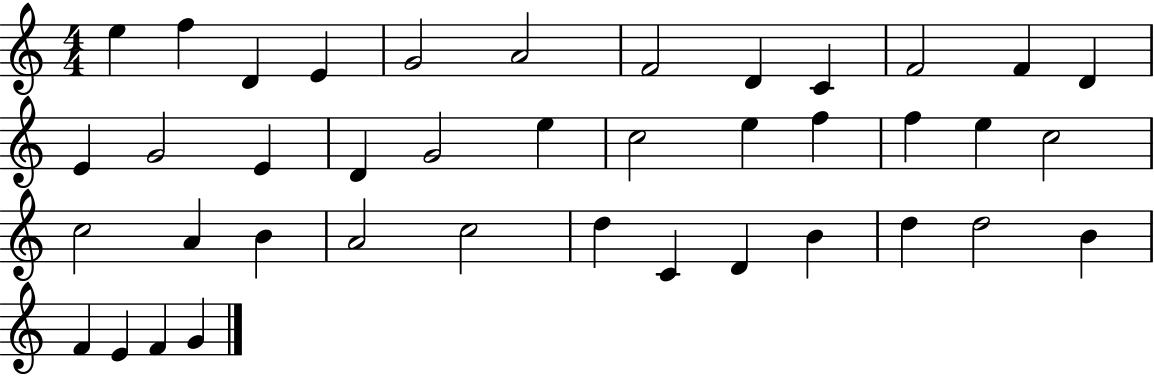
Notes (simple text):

E5/q F5/q D4/q E4/q G4/h A4/h F4/h D4/q C4/q F4/h F4/q D4/q E4/q G4/h E4/q D4/q G4/h E5/q C5/h E5/q F5/q F5/q E5/q C5/h C5/h A4/q B4/q A4/h C5/h D5/q C4/q D4/q B4/q D5/q D5/h B4/q F4/q E4/q F4/q G4/q